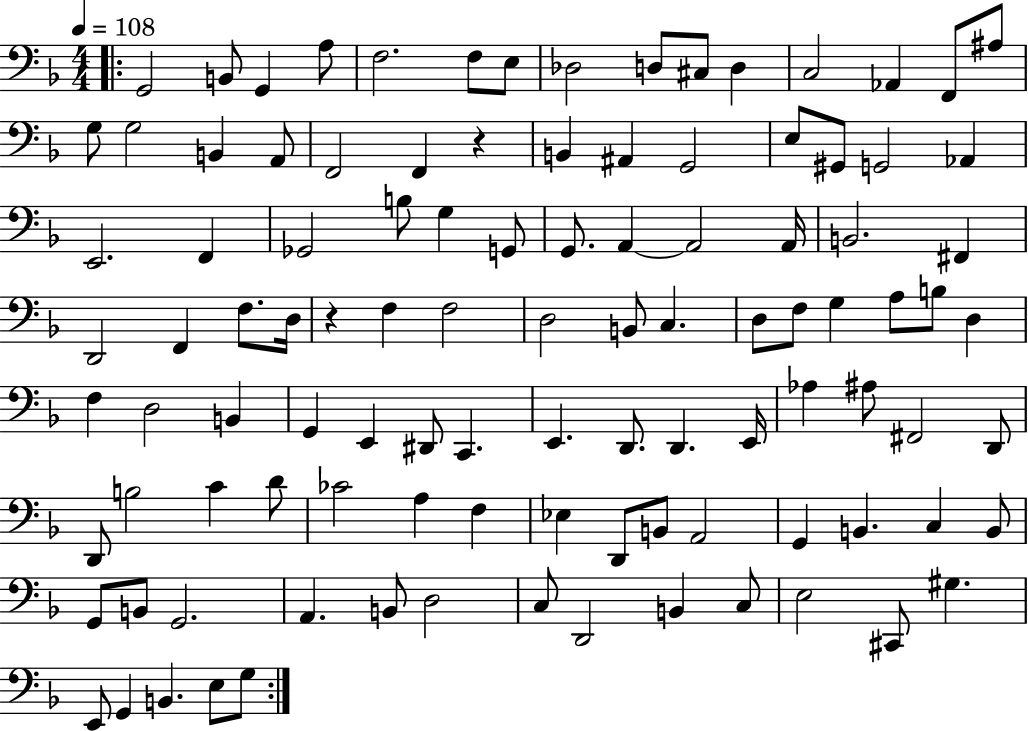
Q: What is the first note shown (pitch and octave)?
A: G2